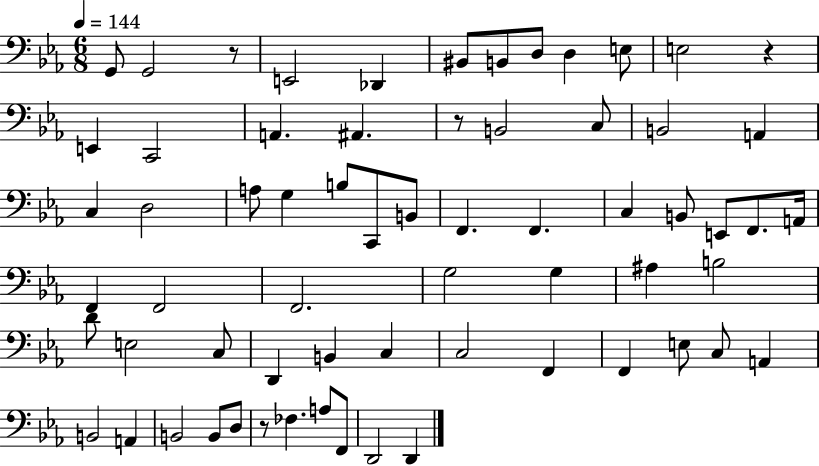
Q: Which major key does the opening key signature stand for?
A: Eb major